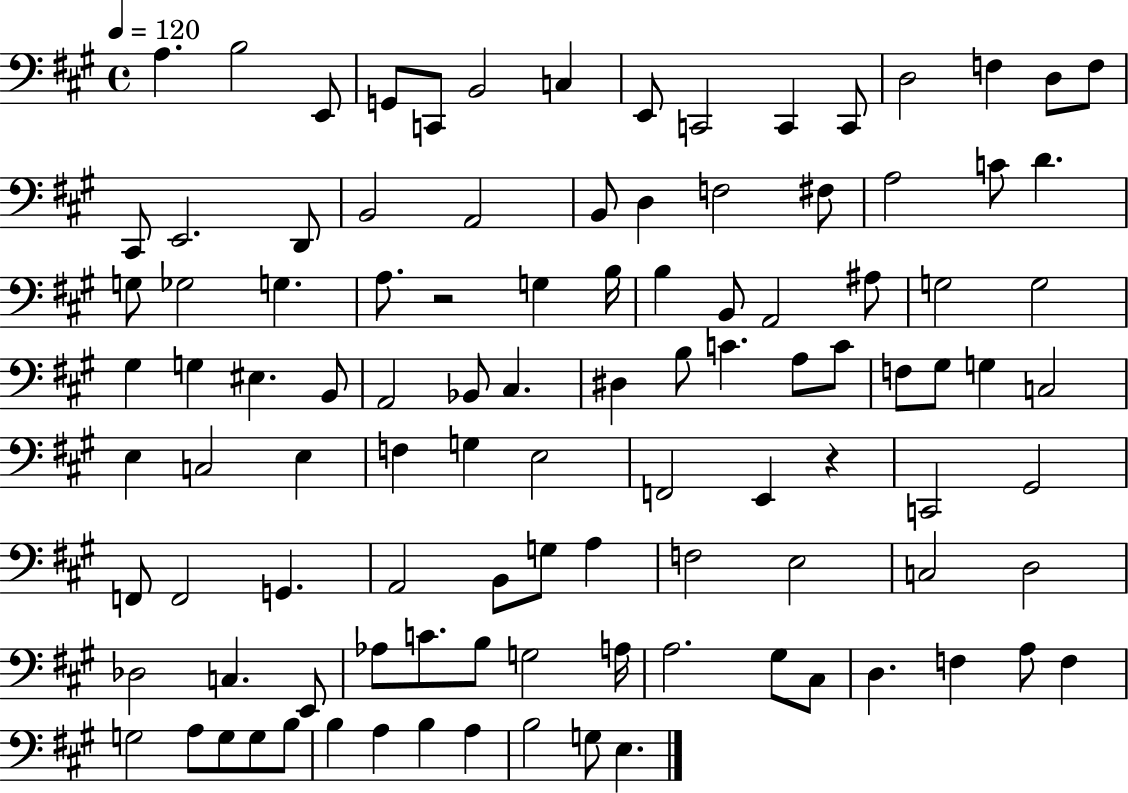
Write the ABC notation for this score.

X:1
T:
M:C
L:1/8
Q:1/4=120
K:A clef=bass
A,3 B,4 E,, | =G,, =C,, B,,4 =C,2 | E,, =C,,4 =C,,2 =C,, | D,4 =F,2 D, =F, |
C,, E,,6 D,, | B,,4 A,,4 | B,, D,2 =F,4 ^F, | A,4 =C D3 |
=G, _G,4 =G,3 | A,3/2 z4 =G,2 B,/2 | B,2 B,, A,,4 ^A, | =G,4 =G,4 |
G,2 =G,2 ^E,3 B,, | A,,4 _B,, C,3 | ^D,2 B, =C3 A, =C | =F, G, =G,2 =C,4 |
E,2 =C,4 E,2 | =F,2 =G,2 E,4 | =F,,4 E,,2 z2 | =C,,4 G,,4 |
=F,, =F,,4 =G,,3 | A,,4 B,, =G, A,2 | =F,4 E,4 | =C,4 D,4 |
_D,4 =C,3 E,, | _A, =C3/2 B, =G,4 =A,/2 | A,6 G, C, | D,3 =F,2 A, =F,2 |
=G,4 A, =G, =G, B, | B,2 A,2 B,2 A,2 | B,4 =G, E,3 |]